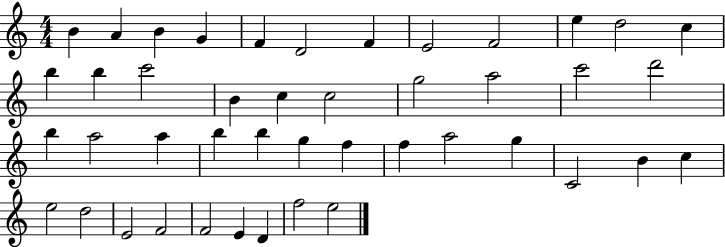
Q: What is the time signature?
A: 4/4